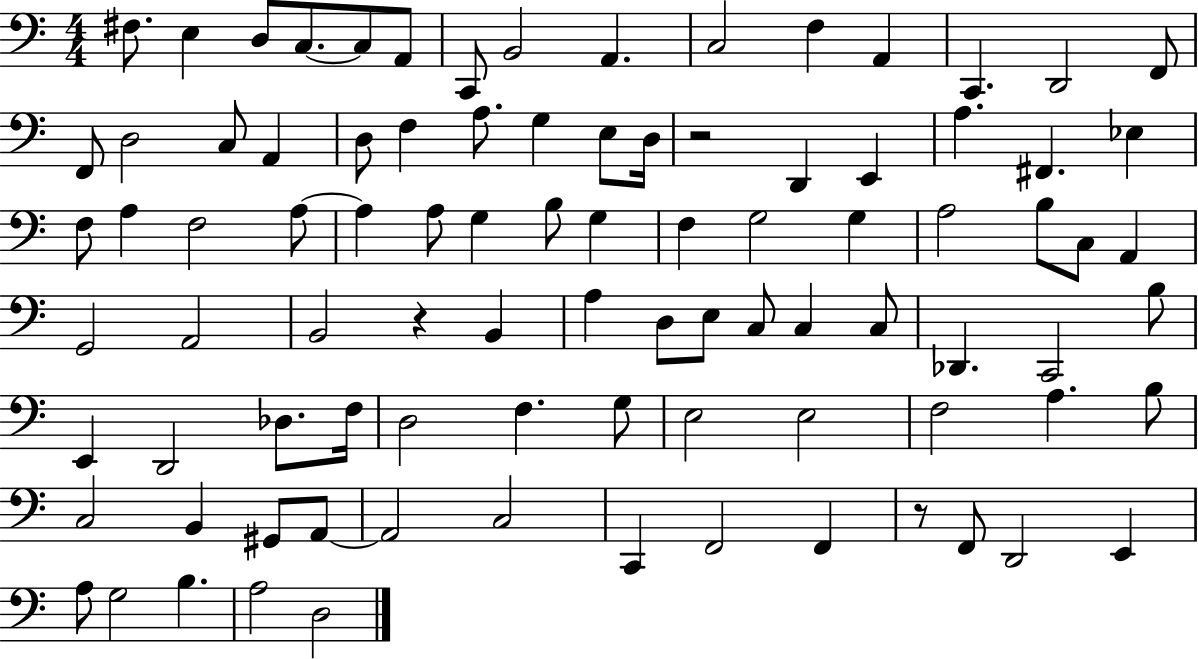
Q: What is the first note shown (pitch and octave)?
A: F#3